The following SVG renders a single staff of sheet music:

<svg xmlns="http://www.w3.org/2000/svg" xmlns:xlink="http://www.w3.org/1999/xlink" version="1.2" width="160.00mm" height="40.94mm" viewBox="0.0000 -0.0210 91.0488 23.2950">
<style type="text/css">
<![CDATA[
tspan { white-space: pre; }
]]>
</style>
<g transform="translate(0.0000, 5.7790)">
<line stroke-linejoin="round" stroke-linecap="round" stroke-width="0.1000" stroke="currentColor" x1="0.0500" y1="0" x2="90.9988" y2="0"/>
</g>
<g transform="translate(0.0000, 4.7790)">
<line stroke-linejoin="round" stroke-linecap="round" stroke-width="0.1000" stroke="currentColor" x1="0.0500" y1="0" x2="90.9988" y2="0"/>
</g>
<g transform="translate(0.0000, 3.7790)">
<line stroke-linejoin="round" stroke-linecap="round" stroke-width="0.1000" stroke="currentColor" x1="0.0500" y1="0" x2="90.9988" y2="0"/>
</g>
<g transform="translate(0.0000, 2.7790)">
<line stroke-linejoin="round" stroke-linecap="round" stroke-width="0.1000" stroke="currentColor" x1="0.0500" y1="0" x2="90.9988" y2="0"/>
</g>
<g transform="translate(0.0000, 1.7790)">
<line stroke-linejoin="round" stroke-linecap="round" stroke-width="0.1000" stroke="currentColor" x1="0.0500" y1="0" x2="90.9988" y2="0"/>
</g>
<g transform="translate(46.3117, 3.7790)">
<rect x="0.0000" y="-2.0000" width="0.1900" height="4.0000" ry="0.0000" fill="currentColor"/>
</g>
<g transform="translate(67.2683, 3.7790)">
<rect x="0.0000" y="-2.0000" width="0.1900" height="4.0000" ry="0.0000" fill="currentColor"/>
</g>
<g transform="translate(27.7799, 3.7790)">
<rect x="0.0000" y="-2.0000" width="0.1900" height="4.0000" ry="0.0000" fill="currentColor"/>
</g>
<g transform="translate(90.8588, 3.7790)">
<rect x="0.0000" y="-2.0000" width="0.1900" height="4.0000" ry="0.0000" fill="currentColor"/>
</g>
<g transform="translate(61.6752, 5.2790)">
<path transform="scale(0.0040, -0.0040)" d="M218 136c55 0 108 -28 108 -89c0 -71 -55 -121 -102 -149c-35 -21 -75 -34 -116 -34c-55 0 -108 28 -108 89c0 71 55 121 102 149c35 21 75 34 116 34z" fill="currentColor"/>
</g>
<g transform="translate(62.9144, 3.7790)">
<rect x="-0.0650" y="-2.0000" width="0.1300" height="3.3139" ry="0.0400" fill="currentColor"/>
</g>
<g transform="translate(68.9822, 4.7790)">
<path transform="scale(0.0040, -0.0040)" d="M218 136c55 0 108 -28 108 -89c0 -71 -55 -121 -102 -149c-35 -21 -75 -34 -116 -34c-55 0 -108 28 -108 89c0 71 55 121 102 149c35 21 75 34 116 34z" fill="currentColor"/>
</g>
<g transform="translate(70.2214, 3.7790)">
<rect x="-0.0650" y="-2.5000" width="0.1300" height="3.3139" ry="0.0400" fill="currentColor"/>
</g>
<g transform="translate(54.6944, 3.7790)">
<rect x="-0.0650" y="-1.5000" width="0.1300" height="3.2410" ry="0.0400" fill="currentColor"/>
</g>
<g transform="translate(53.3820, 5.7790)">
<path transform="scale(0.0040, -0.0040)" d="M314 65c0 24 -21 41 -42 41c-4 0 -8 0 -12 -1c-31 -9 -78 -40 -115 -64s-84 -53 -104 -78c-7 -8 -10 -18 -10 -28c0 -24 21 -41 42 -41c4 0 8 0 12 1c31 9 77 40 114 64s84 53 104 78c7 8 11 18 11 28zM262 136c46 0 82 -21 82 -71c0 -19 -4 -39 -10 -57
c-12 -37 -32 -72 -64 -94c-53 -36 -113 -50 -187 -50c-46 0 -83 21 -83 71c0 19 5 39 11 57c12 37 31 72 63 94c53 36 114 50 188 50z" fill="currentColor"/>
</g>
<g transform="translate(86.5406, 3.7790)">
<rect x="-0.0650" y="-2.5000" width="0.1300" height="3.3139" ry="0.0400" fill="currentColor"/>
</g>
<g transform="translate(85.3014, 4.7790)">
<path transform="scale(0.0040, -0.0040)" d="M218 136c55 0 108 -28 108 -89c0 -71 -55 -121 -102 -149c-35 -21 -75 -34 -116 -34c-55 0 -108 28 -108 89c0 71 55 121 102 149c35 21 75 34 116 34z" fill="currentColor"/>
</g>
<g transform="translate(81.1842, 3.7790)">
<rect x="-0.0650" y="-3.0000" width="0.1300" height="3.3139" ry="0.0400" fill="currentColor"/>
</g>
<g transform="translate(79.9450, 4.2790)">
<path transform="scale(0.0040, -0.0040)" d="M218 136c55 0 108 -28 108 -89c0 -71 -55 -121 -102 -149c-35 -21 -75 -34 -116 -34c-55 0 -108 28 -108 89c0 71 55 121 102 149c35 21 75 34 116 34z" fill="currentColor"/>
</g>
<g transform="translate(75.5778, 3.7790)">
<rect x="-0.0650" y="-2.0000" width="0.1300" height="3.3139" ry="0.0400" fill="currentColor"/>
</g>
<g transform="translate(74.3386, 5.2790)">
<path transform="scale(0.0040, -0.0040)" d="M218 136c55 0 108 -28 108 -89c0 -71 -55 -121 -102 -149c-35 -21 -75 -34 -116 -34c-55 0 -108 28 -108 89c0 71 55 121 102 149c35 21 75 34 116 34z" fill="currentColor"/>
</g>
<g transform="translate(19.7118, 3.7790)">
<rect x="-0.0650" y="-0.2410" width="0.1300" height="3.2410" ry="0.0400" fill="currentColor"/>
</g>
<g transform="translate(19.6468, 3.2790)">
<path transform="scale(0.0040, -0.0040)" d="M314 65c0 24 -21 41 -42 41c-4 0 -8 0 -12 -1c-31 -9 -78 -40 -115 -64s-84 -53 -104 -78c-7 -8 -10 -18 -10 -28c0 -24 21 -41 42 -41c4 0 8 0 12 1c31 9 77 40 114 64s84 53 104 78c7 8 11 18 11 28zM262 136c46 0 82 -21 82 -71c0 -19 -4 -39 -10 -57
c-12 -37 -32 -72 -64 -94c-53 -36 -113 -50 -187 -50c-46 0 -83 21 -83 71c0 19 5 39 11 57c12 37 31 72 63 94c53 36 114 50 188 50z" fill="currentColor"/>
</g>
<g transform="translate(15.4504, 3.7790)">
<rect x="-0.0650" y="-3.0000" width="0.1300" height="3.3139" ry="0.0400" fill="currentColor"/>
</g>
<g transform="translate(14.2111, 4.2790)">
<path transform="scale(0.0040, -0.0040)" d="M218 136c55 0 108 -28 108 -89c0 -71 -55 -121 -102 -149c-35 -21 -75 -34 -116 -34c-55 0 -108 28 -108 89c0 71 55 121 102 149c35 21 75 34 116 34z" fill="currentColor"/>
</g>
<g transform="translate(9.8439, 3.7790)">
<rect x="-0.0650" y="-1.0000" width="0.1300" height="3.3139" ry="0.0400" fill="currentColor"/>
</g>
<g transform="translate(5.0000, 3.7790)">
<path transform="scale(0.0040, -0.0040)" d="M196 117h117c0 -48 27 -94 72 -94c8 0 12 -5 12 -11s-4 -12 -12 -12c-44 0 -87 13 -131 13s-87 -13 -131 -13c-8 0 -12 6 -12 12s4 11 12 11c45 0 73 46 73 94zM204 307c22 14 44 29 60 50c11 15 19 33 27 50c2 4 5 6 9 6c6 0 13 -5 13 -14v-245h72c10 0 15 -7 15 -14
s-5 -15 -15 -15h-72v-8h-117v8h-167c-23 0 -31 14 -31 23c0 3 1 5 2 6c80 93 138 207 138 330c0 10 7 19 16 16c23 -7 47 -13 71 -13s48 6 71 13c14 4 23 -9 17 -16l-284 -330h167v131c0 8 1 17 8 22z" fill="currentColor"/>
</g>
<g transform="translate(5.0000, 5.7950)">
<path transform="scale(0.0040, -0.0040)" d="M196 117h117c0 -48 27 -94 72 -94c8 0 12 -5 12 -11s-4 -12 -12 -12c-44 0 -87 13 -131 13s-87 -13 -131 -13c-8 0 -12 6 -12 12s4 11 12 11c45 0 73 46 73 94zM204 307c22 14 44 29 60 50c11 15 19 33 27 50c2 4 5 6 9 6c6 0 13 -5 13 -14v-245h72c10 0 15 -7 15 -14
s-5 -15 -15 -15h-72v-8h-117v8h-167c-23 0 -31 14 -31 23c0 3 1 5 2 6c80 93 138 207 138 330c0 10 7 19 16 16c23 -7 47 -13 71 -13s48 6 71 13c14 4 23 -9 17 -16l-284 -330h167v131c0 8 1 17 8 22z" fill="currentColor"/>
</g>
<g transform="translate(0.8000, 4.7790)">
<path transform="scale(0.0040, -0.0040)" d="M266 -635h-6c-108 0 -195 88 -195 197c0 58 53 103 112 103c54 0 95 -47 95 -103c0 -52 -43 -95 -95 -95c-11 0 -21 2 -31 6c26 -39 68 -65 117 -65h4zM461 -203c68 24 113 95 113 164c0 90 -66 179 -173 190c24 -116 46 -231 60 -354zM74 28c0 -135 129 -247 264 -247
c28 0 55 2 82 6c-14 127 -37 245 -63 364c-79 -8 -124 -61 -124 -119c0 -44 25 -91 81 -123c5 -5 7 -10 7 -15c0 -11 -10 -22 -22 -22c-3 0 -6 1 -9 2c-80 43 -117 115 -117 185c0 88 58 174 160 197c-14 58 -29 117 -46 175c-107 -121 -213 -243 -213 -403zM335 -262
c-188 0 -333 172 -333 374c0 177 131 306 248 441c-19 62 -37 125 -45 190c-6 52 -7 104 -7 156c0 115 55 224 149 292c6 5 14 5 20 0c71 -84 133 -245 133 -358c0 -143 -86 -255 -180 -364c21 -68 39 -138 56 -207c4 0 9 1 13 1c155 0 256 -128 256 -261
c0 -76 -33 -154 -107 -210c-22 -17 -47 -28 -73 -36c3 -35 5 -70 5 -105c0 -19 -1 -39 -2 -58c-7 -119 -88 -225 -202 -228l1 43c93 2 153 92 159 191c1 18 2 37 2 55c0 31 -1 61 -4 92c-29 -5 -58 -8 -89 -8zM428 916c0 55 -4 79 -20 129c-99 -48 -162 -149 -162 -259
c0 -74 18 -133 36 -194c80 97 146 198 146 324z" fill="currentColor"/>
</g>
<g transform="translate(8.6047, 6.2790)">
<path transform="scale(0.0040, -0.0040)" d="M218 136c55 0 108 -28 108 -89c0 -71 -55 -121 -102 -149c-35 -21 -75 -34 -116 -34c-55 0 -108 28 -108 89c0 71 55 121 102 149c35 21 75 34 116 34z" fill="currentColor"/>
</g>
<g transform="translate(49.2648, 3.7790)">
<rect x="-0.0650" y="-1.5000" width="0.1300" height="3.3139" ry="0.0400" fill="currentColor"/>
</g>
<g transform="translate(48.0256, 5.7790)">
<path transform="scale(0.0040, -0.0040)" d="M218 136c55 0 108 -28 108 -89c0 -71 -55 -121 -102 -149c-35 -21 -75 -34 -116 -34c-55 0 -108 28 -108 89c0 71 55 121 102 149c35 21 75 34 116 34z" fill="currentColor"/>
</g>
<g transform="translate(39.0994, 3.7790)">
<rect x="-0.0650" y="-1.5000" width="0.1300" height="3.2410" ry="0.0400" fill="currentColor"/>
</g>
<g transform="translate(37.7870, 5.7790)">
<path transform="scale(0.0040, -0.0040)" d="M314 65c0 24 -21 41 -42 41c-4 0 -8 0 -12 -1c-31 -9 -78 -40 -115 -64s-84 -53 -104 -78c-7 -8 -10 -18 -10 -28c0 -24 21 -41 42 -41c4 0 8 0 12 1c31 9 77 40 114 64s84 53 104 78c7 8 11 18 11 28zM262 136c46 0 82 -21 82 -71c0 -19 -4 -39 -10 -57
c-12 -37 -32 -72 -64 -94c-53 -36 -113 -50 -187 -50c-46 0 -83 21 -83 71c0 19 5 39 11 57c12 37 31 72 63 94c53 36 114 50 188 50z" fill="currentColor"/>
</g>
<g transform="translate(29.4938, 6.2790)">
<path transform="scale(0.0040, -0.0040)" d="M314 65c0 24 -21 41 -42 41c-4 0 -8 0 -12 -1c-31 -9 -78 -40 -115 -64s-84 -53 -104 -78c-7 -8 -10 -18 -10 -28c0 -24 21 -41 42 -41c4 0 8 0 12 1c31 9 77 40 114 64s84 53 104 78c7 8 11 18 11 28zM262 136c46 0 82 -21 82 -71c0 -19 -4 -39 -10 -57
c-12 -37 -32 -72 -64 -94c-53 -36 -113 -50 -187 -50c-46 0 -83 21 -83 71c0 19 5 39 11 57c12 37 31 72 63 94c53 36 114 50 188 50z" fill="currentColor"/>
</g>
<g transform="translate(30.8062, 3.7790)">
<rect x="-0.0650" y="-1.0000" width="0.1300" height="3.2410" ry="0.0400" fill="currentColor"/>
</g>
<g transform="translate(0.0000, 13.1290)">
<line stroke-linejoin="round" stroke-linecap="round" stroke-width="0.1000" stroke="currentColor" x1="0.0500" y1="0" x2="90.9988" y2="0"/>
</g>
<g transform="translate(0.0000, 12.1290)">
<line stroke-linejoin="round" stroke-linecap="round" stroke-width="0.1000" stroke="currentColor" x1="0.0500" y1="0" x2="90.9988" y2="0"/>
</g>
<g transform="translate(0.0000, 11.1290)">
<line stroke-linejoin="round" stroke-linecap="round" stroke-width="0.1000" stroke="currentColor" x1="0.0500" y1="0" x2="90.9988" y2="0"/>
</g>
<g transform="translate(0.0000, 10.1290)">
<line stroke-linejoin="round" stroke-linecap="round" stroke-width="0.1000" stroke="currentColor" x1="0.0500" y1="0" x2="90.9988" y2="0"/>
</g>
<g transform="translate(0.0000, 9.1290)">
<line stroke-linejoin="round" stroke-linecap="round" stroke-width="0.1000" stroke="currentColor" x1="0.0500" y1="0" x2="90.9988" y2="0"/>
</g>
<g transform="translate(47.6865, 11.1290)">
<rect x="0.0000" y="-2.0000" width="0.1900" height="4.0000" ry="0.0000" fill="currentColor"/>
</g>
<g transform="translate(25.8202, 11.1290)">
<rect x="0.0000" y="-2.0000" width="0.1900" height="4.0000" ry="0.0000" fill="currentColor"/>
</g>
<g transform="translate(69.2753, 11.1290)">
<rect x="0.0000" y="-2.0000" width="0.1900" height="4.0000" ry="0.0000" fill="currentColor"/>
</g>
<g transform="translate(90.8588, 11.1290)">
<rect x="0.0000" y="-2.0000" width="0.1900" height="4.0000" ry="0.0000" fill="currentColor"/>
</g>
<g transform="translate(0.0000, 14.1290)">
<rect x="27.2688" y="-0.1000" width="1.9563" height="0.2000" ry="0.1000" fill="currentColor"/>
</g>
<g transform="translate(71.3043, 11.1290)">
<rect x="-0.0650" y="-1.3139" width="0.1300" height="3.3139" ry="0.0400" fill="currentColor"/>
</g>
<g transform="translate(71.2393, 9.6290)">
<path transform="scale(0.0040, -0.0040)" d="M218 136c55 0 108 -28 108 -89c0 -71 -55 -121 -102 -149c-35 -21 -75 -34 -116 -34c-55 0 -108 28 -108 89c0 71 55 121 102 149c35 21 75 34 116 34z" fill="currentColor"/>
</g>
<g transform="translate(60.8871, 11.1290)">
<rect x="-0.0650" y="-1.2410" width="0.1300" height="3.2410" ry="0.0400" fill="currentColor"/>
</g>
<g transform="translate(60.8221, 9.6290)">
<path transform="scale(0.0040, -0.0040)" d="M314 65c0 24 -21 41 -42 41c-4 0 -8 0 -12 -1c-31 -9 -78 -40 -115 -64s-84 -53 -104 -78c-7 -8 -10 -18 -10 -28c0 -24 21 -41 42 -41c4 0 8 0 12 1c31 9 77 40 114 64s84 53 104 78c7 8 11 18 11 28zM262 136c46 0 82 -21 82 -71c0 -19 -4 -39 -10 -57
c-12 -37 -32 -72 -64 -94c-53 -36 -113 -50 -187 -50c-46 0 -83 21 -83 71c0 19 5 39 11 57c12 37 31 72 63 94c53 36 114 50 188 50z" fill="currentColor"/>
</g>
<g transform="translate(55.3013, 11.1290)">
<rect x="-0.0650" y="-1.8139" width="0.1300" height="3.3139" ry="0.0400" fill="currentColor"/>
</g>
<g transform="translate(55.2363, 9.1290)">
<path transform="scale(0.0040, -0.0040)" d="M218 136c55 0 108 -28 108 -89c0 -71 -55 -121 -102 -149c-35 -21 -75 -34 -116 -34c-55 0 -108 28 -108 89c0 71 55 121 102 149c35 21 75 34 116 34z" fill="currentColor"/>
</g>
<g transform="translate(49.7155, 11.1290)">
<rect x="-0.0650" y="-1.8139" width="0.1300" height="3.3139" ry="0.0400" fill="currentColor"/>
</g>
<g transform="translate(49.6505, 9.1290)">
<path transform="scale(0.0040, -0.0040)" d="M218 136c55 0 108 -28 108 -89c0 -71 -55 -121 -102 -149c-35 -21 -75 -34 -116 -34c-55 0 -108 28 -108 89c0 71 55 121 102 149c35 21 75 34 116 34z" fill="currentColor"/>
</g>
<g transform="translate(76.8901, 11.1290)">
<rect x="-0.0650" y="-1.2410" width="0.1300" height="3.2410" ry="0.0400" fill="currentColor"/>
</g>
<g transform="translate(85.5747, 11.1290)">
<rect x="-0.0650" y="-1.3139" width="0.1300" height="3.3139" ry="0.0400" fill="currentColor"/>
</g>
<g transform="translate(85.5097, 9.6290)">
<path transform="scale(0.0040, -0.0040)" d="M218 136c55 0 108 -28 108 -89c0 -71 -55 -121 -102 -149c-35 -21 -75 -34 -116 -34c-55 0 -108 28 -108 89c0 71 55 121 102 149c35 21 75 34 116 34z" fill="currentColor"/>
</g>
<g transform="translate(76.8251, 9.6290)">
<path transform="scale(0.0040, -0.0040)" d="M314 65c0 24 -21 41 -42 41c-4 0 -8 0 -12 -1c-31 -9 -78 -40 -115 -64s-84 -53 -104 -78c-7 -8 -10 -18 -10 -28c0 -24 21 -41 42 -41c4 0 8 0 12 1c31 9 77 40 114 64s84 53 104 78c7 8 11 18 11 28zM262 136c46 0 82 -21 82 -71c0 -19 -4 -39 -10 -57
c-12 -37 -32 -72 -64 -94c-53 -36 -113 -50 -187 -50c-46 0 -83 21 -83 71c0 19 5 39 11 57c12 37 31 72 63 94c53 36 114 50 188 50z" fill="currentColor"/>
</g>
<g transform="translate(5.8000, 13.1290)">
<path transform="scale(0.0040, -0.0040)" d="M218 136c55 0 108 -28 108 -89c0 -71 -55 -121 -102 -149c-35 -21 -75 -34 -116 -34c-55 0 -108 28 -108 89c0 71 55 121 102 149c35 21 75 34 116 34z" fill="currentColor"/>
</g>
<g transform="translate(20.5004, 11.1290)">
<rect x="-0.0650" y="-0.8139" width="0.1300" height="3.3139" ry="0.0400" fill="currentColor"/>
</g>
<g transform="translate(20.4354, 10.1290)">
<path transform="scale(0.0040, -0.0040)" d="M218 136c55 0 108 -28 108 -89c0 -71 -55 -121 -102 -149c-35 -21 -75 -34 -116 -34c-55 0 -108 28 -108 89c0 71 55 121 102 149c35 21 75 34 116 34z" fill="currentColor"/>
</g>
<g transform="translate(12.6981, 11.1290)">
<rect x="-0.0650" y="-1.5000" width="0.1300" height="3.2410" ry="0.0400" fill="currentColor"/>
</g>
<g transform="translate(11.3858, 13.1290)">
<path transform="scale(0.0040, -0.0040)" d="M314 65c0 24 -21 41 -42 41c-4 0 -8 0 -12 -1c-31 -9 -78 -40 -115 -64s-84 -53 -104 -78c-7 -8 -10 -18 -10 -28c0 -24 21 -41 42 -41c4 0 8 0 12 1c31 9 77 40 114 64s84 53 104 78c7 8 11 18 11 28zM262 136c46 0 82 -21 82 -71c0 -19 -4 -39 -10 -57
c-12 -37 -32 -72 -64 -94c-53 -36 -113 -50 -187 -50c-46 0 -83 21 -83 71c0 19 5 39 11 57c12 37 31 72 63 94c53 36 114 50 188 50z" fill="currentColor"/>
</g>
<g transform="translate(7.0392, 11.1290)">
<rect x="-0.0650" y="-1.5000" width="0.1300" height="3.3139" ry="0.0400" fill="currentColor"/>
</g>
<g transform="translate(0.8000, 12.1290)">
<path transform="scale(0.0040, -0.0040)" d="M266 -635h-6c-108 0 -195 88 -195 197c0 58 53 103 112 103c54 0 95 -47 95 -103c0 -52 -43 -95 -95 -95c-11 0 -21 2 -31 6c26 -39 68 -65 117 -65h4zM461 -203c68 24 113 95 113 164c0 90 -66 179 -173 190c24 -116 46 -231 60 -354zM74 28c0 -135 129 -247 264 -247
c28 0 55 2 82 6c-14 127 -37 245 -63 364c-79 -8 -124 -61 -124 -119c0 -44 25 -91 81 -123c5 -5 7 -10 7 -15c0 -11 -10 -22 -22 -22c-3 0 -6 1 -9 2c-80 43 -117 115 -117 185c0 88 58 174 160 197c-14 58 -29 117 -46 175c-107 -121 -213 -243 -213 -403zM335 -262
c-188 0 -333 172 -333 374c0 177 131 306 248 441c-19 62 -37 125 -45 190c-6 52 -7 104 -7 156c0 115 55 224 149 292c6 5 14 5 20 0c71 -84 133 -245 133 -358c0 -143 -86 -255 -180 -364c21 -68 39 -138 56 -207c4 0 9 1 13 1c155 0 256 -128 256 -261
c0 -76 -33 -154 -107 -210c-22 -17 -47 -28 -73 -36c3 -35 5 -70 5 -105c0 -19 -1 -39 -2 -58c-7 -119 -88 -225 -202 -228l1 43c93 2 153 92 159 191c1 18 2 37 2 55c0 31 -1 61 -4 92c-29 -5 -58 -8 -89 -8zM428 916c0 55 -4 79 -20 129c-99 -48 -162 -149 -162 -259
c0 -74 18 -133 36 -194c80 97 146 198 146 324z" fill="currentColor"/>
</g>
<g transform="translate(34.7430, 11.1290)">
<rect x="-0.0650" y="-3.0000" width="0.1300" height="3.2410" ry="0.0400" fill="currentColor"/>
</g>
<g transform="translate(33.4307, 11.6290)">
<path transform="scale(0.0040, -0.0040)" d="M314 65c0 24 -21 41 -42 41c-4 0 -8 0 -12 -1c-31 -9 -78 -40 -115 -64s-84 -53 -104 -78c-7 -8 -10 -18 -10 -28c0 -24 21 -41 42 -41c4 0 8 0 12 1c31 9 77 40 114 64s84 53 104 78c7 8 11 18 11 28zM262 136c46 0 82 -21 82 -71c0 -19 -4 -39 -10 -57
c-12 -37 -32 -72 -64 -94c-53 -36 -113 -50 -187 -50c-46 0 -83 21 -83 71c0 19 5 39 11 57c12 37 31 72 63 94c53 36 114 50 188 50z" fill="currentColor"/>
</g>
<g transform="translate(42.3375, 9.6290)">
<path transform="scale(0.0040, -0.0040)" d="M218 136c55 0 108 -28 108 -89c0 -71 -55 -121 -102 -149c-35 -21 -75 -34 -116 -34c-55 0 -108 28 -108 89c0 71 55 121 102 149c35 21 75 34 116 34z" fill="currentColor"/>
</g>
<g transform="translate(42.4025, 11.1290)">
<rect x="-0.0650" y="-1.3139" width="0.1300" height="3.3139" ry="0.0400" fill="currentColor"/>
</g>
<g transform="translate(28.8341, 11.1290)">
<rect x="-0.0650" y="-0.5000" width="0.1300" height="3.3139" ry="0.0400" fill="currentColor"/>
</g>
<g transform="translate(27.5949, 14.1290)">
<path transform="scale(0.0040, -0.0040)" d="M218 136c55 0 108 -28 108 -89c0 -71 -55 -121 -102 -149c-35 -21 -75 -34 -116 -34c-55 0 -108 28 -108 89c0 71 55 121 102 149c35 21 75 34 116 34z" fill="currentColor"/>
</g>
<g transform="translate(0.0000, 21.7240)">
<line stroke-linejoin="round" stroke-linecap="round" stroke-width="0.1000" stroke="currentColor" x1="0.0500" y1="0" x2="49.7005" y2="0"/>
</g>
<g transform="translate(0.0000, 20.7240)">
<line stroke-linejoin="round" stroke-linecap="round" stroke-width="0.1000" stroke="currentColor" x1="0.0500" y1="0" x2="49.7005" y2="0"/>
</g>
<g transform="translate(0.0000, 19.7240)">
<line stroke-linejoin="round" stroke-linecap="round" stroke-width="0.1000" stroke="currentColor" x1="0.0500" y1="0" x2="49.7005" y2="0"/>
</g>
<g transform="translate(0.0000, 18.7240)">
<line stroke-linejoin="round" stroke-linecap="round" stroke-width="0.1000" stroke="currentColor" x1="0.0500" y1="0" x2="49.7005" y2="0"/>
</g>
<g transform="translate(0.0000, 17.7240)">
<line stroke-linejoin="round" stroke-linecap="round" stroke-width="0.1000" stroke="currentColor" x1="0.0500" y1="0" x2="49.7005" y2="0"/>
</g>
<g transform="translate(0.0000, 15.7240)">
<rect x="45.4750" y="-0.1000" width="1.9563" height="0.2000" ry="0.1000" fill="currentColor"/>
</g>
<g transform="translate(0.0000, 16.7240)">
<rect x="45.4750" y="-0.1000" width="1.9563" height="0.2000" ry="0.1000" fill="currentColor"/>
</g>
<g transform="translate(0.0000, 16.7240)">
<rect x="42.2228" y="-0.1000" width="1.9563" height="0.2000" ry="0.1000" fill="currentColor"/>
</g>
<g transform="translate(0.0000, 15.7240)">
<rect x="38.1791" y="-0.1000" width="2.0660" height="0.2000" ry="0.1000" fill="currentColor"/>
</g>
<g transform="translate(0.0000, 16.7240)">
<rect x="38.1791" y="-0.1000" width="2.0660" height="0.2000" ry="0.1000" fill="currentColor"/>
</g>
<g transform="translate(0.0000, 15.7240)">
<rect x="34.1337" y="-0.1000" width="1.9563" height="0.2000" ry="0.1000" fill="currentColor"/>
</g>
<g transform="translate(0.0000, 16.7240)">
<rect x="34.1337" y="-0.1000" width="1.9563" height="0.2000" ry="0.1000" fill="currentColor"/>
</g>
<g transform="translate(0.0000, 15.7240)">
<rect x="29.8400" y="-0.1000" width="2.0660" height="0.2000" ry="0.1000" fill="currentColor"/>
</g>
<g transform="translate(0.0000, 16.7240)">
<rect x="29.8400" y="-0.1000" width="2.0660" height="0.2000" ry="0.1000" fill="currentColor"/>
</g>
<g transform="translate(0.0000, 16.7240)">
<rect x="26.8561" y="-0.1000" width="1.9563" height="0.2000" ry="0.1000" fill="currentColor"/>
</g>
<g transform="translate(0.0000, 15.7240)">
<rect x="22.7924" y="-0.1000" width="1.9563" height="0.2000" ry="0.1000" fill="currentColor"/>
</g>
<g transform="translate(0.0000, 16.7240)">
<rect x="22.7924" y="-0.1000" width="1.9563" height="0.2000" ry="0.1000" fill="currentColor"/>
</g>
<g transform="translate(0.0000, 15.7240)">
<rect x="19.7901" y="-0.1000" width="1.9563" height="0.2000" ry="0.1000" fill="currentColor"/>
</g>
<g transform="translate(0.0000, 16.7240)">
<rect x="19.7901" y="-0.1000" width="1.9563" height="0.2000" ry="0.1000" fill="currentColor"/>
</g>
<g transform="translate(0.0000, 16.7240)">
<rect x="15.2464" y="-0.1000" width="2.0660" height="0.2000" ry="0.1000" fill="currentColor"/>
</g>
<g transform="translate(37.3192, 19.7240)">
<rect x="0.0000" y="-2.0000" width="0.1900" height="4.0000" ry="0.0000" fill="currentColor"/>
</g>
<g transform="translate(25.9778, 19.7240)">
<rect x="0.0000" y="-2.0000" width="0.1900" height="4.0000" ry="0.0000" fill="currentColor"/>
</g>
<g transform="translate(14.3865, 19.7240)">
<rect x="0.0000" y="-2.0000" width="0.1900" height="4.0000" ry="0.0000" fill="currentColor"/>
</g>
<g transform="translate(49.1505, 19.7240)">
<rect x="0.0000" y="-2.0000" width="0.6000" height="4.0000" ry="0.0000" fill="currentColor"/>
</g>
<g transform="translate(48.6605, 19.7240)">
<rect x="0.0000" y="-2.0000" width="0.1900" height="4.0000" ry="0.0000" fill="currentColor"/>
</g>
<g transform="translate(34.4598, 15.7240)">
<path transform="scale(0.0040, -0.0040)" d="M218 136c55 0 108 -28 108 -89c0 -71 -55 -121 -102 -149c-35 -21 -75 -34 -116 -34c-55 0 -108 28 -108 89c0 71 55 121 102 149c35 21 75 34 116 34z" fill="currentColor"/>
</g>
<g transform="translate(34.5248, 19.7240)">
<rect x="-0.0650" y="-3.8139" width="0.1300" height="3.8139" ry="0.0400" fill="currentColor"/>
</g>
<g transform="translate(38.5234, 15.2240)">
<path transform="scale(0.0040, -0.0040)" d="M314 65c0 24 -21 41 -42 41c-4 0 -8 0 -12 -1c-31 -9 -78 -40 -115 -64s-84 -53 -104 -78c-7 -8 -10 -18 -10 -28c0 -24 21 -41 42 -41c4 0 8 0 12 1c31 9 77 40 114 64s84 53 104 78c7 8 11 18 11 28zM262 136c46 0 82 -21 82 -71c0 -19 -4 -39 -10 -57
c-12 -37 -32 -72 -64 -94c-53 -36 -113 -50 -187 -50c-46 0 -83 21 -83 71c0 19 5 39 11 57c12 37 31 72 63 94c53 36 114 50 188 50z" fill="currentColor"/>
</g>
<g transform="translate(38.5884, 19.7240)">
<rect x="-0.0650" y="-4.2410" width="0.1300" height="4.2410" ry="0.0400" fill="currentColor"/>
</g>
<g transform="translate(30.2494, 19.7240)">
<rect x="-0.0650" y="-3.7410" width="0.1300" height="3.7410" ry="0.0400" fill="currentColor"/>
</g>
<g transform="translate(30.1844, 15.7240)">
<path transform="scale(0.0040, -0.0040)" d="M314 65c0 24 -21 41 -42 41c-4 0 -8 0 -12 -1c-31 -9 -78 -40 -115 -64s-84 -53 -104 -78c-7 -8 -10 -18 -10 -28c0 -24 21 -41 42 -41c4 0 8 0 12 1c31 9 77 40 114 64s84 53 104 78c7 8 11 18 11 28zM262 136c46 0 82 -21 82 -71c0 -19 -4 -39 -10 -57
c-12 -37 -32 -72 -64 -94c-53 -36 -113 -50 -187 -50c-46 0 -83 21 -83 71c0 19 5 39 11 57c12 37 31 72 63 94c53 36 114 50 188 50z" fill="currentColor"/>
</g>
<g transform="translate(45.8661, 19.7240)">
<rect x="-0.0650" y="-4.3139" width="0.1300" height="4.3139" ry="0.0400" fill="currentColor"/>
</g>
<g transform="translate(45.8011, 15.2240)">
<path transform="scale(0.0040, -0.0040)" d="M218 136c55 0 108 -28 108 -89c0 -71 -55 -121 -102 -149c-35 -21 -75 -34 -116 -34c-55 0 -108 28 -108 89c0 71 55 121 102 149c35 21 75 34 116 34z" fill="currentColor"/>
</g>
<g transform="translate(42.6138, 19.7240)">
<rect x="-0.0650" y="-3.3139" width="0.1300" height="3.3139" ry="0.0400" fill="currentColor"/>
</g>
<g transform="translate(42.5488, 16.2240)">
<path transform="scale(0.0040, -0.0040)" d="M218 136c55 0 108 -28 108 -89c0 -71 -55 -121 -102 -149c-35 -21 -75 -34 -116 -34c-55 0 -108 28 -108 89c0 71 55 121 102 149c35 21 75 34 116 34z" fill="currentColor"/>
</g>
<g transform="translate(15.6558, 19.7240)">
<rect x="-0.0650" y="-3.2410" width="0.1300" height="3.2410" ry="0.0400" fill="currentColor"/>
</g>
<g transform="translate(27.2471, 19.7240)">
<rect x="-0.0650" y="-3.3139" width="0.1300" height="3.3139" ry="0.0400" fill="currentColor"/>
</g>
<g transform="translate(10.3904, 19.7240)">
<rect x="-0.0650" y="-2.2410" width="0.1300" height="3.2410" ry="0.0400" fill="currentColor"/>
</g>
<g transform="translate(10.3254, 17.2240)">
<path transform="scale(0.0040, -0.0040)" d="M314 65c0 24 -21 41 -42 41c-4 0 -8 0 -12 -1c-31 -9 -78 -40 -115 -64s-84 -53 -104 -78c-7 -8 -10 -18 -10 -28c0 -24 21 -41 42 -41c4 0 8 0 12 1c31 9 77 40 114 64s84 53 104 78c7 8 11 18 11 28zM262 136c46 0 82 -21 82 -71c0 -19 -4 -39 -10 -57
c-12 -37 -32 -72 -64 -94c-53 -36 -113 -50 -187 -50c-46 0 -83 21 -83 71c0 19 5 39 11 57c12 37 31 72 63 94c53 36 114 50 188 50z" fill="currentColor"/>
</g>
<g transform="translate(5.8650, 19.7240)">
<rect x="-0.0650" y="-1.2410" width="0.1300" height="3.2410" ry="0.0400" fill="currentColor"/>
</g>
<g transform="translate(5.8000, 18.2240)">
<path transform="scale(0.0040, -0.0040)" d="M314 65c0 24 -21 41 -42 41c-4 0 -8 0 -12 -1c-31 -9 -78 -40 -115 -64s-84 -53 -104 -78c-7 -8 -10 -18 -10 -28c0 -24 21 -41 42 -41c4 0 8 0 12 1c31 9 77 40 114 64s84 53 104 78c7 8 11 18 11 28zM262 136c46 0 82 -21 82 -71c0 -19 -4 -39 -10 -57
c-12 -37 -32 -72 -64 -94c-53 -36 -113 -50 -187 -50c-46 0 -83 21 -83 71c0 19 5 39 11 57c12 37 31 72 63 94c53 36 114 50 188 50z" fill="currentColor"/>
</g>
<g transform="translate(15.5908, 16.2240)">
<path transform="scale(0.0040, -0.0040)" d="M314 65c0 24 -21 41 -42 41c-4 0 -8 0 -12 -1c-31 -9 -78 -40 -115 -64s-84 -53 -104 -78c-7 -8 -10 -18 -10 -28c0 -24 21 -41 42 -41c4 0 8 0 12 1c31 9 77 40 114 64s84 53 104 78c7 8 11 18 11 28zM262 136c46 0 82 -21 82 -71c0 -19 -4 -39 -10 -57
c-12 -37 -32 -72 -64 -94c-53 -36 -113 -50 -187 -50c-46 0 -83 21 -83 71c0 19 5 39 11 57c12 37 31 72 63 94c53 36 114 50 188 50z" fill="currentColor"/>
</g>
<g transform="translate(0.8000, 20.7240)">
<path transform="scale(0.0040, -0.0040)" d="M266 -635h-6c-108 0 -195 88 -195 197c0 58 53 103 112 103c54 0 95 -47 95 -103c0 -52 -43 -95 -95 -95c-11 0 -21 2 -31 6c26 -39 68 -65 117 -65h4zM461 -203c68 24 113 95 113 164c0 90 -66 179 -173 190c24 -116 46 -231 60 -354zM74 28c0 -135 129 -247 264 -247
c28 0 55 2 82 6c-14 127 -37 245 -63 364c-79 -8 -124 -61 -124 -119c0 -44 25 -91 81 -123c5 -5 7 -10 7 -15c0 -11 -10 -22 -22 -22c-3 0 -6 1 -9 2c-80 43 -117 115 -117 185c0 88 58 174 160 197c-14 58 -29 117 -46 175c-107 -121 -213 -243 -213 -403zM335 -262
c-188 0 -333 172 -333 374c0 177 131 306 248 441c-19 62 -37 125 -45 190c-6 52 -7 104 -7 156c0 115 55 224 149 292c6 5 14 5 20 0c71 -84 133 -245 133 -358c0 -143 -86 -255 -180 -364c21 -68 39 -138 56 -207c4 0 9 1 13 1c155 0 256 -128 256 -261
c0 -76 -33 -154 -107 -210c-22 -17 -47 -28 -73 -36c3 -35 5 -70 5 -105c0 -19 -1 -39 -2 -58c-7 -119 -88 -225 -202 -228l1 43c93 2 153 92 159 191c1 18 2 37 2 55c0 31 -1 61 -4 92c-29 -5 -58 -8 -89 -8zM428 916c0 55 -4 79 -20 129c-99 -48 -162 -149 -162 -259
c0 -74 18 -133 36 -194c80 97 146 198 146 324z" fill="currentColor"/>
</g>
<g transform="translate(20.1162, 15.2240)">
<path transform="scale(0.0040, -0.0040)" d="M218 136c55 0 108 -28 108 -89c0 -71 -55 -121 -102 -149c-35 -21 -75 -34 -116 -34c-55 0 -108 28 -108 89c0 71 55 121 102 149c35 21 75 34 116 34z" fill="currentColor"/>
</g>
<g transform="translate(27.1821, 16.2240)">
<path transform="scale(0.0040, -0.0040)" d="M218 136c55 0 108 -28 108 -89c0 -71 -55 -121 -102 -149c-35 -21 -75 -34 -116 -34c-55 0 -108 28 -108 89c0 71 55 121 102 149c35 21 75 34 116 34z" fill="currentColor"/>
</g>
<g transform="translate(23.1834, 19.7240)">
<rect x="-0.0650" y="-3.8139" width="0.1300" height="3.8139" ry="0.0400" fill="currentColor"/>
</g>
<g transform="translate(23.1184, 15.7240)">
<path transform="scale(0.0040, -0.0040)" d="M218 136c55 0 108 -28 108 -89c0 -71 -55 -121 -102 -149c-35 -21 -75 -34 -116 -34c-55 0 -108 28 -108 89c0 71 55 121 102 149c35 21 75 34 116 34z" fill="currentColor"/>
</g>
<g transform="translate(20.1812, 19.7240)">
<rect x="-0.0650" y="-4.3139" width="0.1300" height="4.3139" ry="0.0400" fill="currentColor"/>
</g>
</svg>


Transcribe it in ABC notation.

X:1
T:
M:4/4
L:1/8
K:C
D2 A2 c4 | D4 E4 | E2 E4 F2 | G2 F2 A2 G2 |
E2 E4 d2 | C2 A4 e2 | f2 f2 e4 | e2 e4 e2 |
e4 g4 | b4 d'2 c'2 | b2 c'4 c'2 | d'4 b2 d'2 |]